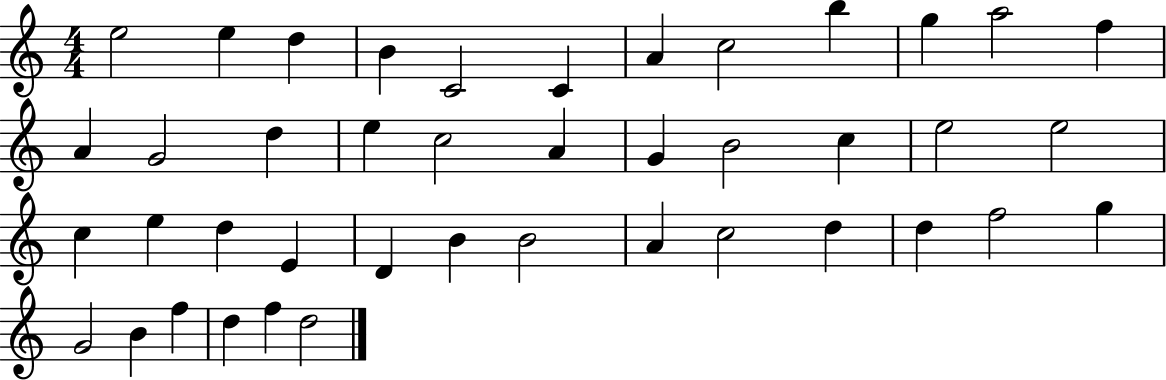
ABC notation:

X:1
T:
M:4/4
L:1/8
K:C
e4 e2 d2 | B2 C4 C2 | A2 c4 b2 | g2 a4 f2 |
A2 G4 d2 | e2 c4 A2 | G2 B4 c2 | e4 e4 |
c2 e2 d2 E2 | D2 B2 B4 | A2 c4 d2 | d2 f4 g2 |
G4 B2 f2 | d2 f2 d4 |]